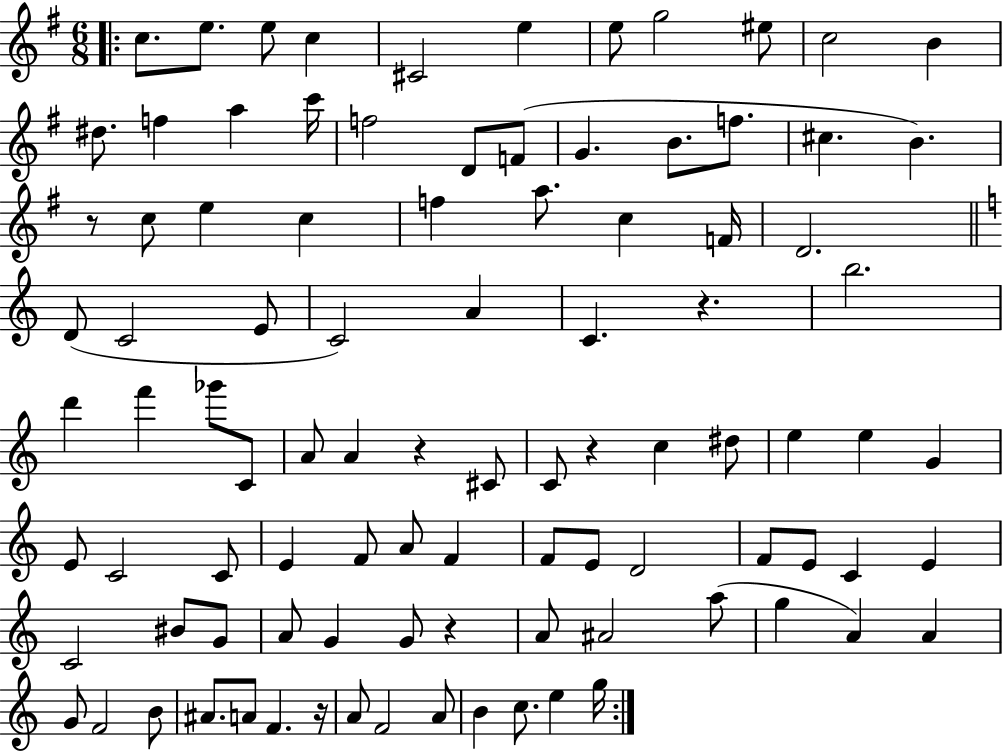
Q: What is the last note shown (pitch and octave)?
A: G5